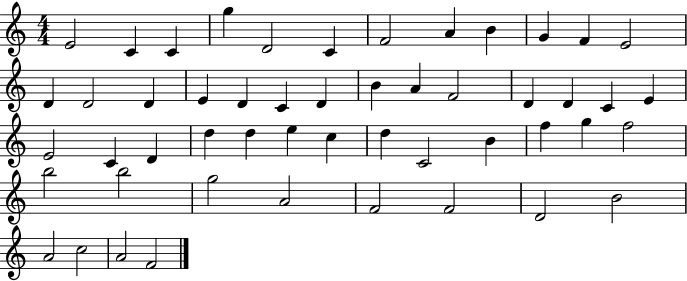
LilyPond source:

{
  \clef treble
  \numericTimeSignature
  \time 4/4
  \key c \major
  e'2 c'4 c'4 | g''4 d'2 c'4 | f'2 a'4 b'4 | g'4 f'4 e'2 | \break d'4 d'2 d'4 | e'4 d'4 c'4 d'4 | b'4 a'4 f'2 | d'4 d'4 c'4 e'4 | \break e'2 c'4 d'4 | d''4 d''4 e''4 c''4 | d''4 c'2 b'4 | f''4 g''4 f''2 | \break b''2 b''2 | g''2 a'2 | f'2 f'2 | d'2 b'2 | \break a'2 c''2 | a'2 f'2 | \bar "|."
}